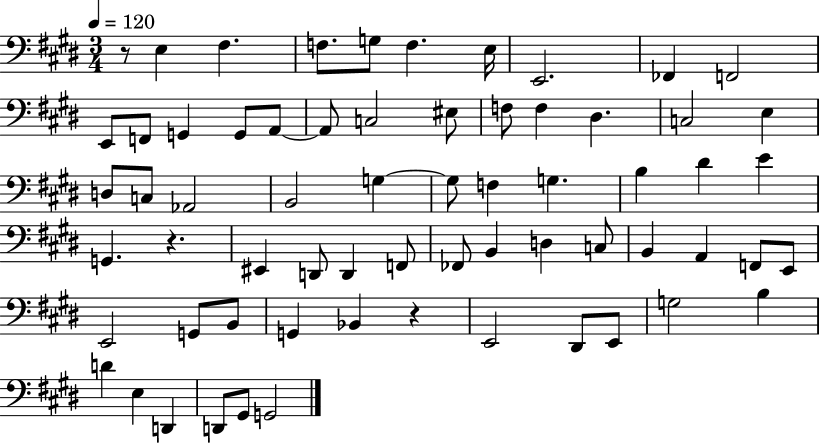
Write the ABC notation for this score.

X:1
T:
M:3/4
L:1/8
Q:1/4=120
K:E clef=bass
z E,2 F,3 | =F,3/2 =G, =F,3 E,/2 | E,,6 | _F,,2 =F,,4 |
E,, =F,, =G,,2 =G,, A,,- | A,, =C,4 ^E, | =F, =F,2 D,3 | =C,4 E,2 |
=D, =C, _A,,4 | B,,4 =G,2- | =G, =F,2 =G,3 | B,2 D2 E2 |
=G,,3 z3 | ^E,,2 =D,, =D,,2 =F,, | _F,, B,,2 =D,2 =C, | B,,2 A,,2 =F,, E,, |
E,,4 =G,, B,, | =G,,2 _B,,2 z2 | E,,4 D,, E,, | =G,4 B,2 |
=D2 E,2 =D,,2 | =D,, G,, =G,,4 |]